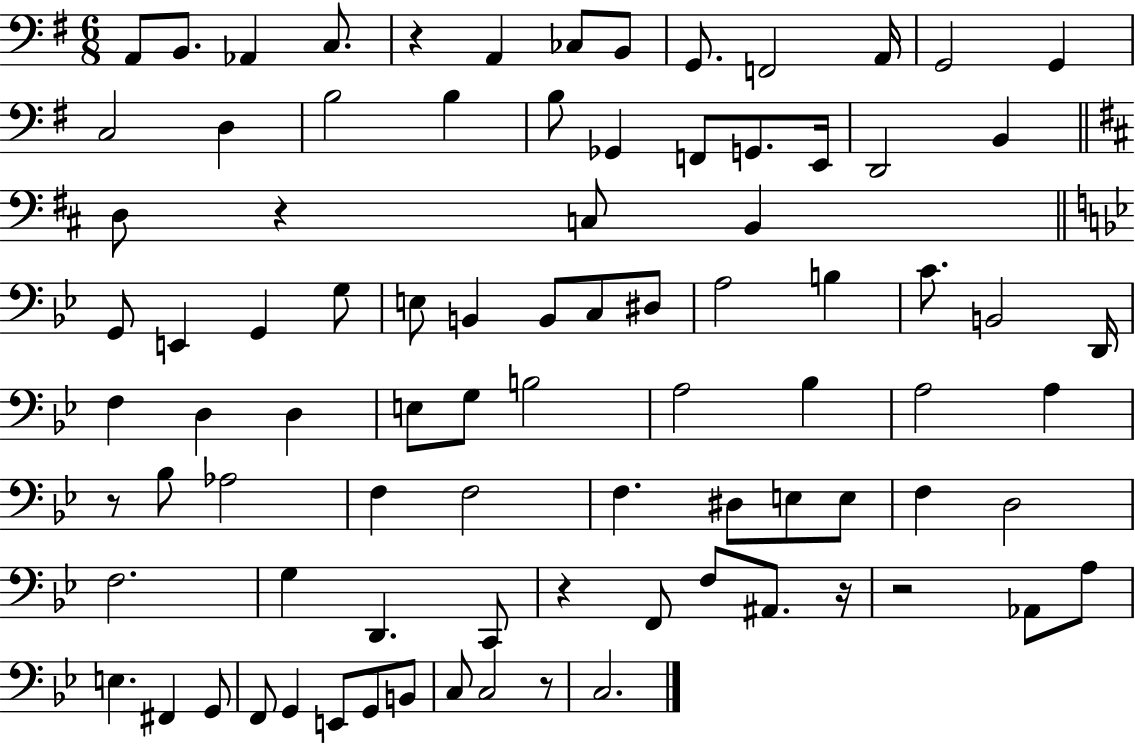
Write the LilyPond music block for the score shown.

{
  \clef bass
  \numericTimeSignature
  \time 6/8
  \key g \major
  a,8 b,8. aes,4 c8. | r4 a,4 ces8 b,8 | g,8. f,2 a,16 | g,2 g,4 | \break c2 d4 | b2 b4 | b8 ges,4 f,8 g,8. e,16 | d,2 b,4 | \break \bar "||" \break \key d \major d8 r4 c8 b,4 | \bar "||" \break \key g \minor g,8 e,4 g,4 g8 | e8 b,4 b,8 c8 dis8 | a2 b4 | c'8. b,2 d,16 | \break f4 d4 d4 | e8 g8 b2 | a2 bes4 | a2 a4 | \break r8 bes8 aes2 | f4 f2 | f4. dis8 e8 e8 | f4 d2 | \break f2. | g4 d,4. c,8 | r4 f,8 f8 ais,8. r16 | r2 aes,8 a8 | \break e4. fis,4 g,8 | f,8 g,4 e,8 g,8 b,8 | c8 c2 r8 | c2. | \break \bar "|."
}